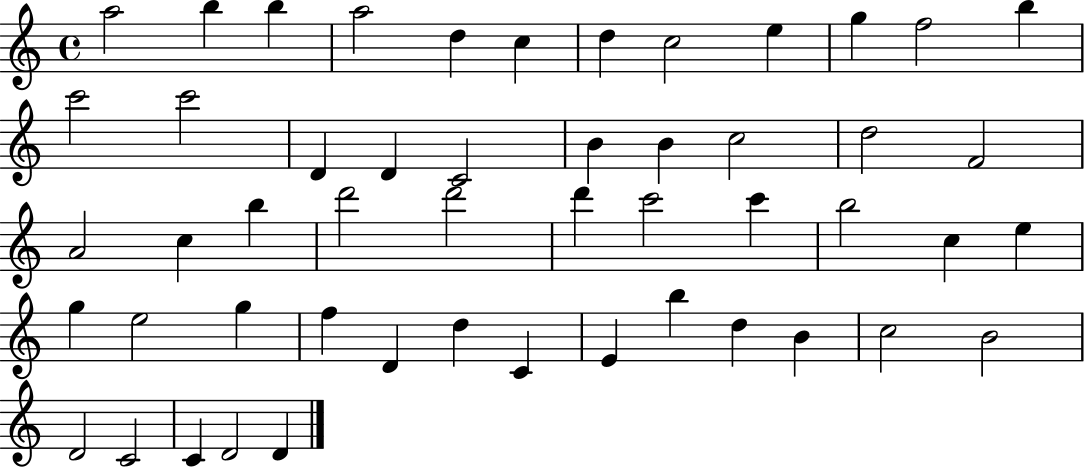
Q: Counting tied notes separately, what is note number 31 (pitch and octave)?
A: B5